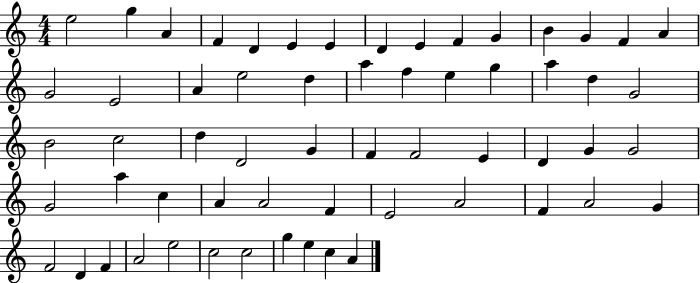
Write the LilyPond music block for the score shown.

{
  \clef treble
  \numericTimeSignature
  \time 4/4
  \key c \major
  e''2 g''4 a'4 | f'4 d'4 e'4 e'4 | d'4 e'4 f'4 g'4 | b'4 g'4 f'4 a'4 | \break g'2 e'2 | a'4 e''2 d''4 | a''4 f''4 e''4 g''4 | a''4 d''4 g'2 | \break b'2 c''2 | d''4 d'2 g'4 | f'4 f'2 e'4 | d'4 g'4 g'2 | \break g'2 a''4 c''4 | a'4 a'2 f'4 | e'2 a'2 | f'4 a'2 g'4 | \break f'2 d'4 f'4 | a'2 e''2 | c''2 c''2 | g''4 e''4 c''4 a'4 | \break \bar "|."
}